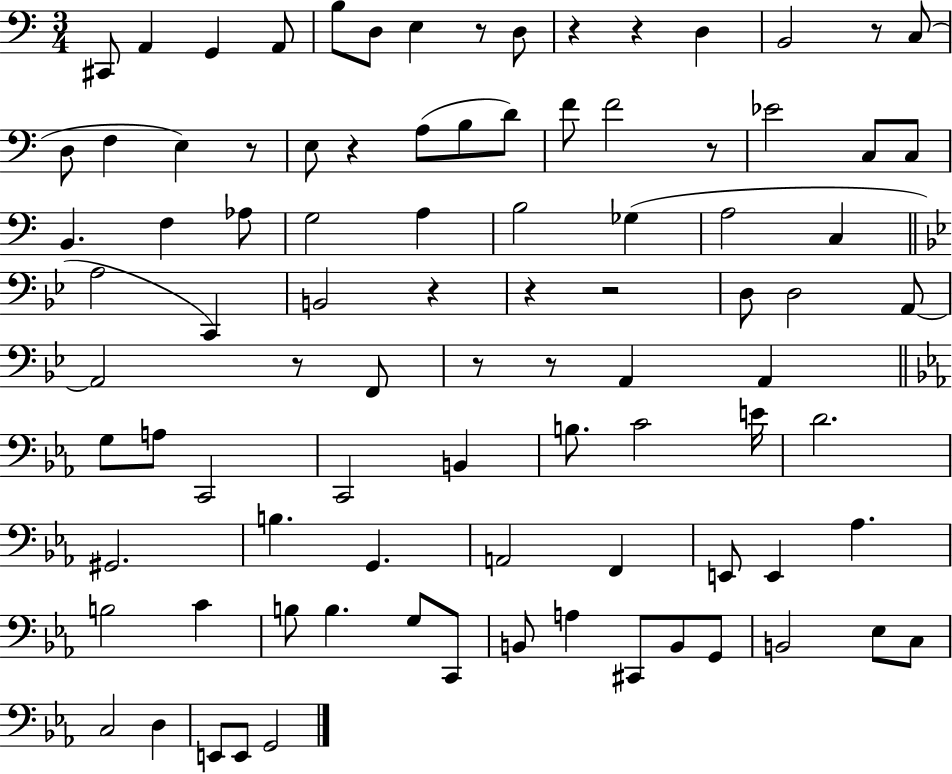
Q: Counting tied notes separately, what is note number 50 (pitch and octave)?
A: E4